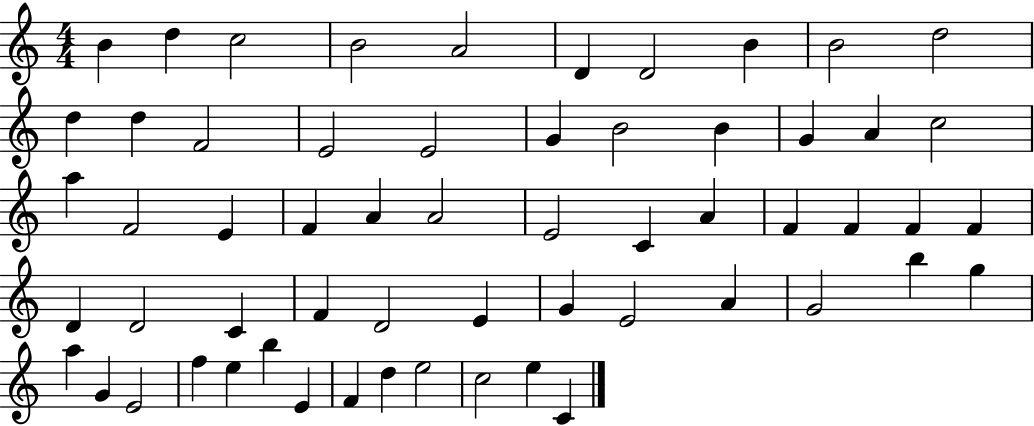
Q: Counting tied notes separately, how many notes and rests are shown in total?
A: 59